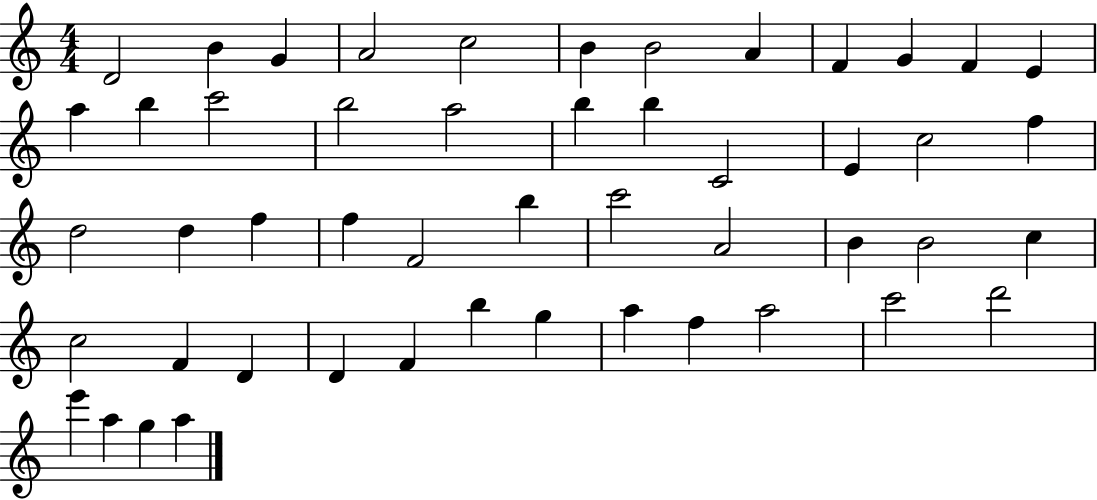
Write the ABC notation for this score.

X:1
T:
M:4/4
L:1/8
K:C
D4 B2 G2 | A4 c4 | B2 B4 A2 | F2 G2 F2 E2 |
a2 b2 c'4 | b4 a4 | b2 b2 C4 | E2 c4 f2 |
d4 d2 f2 | f2 F4 b2 | c'4 A4 | B2 B4 c2 |
c4 F2 D2 | D2 F2 b2 g2 | a2 f2 a4 | c'4 d'4 |
e'2 a2 g2 a2 |]